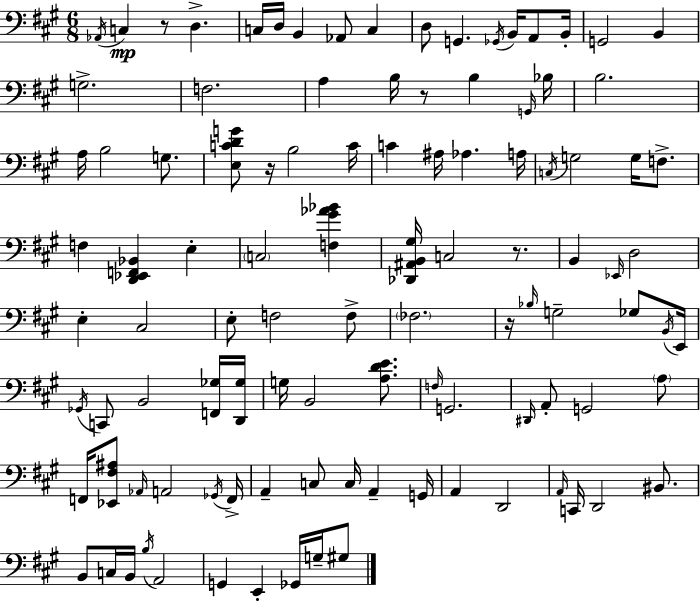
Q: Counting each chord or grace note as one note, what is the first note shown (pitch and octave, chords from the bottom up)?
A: Ab2